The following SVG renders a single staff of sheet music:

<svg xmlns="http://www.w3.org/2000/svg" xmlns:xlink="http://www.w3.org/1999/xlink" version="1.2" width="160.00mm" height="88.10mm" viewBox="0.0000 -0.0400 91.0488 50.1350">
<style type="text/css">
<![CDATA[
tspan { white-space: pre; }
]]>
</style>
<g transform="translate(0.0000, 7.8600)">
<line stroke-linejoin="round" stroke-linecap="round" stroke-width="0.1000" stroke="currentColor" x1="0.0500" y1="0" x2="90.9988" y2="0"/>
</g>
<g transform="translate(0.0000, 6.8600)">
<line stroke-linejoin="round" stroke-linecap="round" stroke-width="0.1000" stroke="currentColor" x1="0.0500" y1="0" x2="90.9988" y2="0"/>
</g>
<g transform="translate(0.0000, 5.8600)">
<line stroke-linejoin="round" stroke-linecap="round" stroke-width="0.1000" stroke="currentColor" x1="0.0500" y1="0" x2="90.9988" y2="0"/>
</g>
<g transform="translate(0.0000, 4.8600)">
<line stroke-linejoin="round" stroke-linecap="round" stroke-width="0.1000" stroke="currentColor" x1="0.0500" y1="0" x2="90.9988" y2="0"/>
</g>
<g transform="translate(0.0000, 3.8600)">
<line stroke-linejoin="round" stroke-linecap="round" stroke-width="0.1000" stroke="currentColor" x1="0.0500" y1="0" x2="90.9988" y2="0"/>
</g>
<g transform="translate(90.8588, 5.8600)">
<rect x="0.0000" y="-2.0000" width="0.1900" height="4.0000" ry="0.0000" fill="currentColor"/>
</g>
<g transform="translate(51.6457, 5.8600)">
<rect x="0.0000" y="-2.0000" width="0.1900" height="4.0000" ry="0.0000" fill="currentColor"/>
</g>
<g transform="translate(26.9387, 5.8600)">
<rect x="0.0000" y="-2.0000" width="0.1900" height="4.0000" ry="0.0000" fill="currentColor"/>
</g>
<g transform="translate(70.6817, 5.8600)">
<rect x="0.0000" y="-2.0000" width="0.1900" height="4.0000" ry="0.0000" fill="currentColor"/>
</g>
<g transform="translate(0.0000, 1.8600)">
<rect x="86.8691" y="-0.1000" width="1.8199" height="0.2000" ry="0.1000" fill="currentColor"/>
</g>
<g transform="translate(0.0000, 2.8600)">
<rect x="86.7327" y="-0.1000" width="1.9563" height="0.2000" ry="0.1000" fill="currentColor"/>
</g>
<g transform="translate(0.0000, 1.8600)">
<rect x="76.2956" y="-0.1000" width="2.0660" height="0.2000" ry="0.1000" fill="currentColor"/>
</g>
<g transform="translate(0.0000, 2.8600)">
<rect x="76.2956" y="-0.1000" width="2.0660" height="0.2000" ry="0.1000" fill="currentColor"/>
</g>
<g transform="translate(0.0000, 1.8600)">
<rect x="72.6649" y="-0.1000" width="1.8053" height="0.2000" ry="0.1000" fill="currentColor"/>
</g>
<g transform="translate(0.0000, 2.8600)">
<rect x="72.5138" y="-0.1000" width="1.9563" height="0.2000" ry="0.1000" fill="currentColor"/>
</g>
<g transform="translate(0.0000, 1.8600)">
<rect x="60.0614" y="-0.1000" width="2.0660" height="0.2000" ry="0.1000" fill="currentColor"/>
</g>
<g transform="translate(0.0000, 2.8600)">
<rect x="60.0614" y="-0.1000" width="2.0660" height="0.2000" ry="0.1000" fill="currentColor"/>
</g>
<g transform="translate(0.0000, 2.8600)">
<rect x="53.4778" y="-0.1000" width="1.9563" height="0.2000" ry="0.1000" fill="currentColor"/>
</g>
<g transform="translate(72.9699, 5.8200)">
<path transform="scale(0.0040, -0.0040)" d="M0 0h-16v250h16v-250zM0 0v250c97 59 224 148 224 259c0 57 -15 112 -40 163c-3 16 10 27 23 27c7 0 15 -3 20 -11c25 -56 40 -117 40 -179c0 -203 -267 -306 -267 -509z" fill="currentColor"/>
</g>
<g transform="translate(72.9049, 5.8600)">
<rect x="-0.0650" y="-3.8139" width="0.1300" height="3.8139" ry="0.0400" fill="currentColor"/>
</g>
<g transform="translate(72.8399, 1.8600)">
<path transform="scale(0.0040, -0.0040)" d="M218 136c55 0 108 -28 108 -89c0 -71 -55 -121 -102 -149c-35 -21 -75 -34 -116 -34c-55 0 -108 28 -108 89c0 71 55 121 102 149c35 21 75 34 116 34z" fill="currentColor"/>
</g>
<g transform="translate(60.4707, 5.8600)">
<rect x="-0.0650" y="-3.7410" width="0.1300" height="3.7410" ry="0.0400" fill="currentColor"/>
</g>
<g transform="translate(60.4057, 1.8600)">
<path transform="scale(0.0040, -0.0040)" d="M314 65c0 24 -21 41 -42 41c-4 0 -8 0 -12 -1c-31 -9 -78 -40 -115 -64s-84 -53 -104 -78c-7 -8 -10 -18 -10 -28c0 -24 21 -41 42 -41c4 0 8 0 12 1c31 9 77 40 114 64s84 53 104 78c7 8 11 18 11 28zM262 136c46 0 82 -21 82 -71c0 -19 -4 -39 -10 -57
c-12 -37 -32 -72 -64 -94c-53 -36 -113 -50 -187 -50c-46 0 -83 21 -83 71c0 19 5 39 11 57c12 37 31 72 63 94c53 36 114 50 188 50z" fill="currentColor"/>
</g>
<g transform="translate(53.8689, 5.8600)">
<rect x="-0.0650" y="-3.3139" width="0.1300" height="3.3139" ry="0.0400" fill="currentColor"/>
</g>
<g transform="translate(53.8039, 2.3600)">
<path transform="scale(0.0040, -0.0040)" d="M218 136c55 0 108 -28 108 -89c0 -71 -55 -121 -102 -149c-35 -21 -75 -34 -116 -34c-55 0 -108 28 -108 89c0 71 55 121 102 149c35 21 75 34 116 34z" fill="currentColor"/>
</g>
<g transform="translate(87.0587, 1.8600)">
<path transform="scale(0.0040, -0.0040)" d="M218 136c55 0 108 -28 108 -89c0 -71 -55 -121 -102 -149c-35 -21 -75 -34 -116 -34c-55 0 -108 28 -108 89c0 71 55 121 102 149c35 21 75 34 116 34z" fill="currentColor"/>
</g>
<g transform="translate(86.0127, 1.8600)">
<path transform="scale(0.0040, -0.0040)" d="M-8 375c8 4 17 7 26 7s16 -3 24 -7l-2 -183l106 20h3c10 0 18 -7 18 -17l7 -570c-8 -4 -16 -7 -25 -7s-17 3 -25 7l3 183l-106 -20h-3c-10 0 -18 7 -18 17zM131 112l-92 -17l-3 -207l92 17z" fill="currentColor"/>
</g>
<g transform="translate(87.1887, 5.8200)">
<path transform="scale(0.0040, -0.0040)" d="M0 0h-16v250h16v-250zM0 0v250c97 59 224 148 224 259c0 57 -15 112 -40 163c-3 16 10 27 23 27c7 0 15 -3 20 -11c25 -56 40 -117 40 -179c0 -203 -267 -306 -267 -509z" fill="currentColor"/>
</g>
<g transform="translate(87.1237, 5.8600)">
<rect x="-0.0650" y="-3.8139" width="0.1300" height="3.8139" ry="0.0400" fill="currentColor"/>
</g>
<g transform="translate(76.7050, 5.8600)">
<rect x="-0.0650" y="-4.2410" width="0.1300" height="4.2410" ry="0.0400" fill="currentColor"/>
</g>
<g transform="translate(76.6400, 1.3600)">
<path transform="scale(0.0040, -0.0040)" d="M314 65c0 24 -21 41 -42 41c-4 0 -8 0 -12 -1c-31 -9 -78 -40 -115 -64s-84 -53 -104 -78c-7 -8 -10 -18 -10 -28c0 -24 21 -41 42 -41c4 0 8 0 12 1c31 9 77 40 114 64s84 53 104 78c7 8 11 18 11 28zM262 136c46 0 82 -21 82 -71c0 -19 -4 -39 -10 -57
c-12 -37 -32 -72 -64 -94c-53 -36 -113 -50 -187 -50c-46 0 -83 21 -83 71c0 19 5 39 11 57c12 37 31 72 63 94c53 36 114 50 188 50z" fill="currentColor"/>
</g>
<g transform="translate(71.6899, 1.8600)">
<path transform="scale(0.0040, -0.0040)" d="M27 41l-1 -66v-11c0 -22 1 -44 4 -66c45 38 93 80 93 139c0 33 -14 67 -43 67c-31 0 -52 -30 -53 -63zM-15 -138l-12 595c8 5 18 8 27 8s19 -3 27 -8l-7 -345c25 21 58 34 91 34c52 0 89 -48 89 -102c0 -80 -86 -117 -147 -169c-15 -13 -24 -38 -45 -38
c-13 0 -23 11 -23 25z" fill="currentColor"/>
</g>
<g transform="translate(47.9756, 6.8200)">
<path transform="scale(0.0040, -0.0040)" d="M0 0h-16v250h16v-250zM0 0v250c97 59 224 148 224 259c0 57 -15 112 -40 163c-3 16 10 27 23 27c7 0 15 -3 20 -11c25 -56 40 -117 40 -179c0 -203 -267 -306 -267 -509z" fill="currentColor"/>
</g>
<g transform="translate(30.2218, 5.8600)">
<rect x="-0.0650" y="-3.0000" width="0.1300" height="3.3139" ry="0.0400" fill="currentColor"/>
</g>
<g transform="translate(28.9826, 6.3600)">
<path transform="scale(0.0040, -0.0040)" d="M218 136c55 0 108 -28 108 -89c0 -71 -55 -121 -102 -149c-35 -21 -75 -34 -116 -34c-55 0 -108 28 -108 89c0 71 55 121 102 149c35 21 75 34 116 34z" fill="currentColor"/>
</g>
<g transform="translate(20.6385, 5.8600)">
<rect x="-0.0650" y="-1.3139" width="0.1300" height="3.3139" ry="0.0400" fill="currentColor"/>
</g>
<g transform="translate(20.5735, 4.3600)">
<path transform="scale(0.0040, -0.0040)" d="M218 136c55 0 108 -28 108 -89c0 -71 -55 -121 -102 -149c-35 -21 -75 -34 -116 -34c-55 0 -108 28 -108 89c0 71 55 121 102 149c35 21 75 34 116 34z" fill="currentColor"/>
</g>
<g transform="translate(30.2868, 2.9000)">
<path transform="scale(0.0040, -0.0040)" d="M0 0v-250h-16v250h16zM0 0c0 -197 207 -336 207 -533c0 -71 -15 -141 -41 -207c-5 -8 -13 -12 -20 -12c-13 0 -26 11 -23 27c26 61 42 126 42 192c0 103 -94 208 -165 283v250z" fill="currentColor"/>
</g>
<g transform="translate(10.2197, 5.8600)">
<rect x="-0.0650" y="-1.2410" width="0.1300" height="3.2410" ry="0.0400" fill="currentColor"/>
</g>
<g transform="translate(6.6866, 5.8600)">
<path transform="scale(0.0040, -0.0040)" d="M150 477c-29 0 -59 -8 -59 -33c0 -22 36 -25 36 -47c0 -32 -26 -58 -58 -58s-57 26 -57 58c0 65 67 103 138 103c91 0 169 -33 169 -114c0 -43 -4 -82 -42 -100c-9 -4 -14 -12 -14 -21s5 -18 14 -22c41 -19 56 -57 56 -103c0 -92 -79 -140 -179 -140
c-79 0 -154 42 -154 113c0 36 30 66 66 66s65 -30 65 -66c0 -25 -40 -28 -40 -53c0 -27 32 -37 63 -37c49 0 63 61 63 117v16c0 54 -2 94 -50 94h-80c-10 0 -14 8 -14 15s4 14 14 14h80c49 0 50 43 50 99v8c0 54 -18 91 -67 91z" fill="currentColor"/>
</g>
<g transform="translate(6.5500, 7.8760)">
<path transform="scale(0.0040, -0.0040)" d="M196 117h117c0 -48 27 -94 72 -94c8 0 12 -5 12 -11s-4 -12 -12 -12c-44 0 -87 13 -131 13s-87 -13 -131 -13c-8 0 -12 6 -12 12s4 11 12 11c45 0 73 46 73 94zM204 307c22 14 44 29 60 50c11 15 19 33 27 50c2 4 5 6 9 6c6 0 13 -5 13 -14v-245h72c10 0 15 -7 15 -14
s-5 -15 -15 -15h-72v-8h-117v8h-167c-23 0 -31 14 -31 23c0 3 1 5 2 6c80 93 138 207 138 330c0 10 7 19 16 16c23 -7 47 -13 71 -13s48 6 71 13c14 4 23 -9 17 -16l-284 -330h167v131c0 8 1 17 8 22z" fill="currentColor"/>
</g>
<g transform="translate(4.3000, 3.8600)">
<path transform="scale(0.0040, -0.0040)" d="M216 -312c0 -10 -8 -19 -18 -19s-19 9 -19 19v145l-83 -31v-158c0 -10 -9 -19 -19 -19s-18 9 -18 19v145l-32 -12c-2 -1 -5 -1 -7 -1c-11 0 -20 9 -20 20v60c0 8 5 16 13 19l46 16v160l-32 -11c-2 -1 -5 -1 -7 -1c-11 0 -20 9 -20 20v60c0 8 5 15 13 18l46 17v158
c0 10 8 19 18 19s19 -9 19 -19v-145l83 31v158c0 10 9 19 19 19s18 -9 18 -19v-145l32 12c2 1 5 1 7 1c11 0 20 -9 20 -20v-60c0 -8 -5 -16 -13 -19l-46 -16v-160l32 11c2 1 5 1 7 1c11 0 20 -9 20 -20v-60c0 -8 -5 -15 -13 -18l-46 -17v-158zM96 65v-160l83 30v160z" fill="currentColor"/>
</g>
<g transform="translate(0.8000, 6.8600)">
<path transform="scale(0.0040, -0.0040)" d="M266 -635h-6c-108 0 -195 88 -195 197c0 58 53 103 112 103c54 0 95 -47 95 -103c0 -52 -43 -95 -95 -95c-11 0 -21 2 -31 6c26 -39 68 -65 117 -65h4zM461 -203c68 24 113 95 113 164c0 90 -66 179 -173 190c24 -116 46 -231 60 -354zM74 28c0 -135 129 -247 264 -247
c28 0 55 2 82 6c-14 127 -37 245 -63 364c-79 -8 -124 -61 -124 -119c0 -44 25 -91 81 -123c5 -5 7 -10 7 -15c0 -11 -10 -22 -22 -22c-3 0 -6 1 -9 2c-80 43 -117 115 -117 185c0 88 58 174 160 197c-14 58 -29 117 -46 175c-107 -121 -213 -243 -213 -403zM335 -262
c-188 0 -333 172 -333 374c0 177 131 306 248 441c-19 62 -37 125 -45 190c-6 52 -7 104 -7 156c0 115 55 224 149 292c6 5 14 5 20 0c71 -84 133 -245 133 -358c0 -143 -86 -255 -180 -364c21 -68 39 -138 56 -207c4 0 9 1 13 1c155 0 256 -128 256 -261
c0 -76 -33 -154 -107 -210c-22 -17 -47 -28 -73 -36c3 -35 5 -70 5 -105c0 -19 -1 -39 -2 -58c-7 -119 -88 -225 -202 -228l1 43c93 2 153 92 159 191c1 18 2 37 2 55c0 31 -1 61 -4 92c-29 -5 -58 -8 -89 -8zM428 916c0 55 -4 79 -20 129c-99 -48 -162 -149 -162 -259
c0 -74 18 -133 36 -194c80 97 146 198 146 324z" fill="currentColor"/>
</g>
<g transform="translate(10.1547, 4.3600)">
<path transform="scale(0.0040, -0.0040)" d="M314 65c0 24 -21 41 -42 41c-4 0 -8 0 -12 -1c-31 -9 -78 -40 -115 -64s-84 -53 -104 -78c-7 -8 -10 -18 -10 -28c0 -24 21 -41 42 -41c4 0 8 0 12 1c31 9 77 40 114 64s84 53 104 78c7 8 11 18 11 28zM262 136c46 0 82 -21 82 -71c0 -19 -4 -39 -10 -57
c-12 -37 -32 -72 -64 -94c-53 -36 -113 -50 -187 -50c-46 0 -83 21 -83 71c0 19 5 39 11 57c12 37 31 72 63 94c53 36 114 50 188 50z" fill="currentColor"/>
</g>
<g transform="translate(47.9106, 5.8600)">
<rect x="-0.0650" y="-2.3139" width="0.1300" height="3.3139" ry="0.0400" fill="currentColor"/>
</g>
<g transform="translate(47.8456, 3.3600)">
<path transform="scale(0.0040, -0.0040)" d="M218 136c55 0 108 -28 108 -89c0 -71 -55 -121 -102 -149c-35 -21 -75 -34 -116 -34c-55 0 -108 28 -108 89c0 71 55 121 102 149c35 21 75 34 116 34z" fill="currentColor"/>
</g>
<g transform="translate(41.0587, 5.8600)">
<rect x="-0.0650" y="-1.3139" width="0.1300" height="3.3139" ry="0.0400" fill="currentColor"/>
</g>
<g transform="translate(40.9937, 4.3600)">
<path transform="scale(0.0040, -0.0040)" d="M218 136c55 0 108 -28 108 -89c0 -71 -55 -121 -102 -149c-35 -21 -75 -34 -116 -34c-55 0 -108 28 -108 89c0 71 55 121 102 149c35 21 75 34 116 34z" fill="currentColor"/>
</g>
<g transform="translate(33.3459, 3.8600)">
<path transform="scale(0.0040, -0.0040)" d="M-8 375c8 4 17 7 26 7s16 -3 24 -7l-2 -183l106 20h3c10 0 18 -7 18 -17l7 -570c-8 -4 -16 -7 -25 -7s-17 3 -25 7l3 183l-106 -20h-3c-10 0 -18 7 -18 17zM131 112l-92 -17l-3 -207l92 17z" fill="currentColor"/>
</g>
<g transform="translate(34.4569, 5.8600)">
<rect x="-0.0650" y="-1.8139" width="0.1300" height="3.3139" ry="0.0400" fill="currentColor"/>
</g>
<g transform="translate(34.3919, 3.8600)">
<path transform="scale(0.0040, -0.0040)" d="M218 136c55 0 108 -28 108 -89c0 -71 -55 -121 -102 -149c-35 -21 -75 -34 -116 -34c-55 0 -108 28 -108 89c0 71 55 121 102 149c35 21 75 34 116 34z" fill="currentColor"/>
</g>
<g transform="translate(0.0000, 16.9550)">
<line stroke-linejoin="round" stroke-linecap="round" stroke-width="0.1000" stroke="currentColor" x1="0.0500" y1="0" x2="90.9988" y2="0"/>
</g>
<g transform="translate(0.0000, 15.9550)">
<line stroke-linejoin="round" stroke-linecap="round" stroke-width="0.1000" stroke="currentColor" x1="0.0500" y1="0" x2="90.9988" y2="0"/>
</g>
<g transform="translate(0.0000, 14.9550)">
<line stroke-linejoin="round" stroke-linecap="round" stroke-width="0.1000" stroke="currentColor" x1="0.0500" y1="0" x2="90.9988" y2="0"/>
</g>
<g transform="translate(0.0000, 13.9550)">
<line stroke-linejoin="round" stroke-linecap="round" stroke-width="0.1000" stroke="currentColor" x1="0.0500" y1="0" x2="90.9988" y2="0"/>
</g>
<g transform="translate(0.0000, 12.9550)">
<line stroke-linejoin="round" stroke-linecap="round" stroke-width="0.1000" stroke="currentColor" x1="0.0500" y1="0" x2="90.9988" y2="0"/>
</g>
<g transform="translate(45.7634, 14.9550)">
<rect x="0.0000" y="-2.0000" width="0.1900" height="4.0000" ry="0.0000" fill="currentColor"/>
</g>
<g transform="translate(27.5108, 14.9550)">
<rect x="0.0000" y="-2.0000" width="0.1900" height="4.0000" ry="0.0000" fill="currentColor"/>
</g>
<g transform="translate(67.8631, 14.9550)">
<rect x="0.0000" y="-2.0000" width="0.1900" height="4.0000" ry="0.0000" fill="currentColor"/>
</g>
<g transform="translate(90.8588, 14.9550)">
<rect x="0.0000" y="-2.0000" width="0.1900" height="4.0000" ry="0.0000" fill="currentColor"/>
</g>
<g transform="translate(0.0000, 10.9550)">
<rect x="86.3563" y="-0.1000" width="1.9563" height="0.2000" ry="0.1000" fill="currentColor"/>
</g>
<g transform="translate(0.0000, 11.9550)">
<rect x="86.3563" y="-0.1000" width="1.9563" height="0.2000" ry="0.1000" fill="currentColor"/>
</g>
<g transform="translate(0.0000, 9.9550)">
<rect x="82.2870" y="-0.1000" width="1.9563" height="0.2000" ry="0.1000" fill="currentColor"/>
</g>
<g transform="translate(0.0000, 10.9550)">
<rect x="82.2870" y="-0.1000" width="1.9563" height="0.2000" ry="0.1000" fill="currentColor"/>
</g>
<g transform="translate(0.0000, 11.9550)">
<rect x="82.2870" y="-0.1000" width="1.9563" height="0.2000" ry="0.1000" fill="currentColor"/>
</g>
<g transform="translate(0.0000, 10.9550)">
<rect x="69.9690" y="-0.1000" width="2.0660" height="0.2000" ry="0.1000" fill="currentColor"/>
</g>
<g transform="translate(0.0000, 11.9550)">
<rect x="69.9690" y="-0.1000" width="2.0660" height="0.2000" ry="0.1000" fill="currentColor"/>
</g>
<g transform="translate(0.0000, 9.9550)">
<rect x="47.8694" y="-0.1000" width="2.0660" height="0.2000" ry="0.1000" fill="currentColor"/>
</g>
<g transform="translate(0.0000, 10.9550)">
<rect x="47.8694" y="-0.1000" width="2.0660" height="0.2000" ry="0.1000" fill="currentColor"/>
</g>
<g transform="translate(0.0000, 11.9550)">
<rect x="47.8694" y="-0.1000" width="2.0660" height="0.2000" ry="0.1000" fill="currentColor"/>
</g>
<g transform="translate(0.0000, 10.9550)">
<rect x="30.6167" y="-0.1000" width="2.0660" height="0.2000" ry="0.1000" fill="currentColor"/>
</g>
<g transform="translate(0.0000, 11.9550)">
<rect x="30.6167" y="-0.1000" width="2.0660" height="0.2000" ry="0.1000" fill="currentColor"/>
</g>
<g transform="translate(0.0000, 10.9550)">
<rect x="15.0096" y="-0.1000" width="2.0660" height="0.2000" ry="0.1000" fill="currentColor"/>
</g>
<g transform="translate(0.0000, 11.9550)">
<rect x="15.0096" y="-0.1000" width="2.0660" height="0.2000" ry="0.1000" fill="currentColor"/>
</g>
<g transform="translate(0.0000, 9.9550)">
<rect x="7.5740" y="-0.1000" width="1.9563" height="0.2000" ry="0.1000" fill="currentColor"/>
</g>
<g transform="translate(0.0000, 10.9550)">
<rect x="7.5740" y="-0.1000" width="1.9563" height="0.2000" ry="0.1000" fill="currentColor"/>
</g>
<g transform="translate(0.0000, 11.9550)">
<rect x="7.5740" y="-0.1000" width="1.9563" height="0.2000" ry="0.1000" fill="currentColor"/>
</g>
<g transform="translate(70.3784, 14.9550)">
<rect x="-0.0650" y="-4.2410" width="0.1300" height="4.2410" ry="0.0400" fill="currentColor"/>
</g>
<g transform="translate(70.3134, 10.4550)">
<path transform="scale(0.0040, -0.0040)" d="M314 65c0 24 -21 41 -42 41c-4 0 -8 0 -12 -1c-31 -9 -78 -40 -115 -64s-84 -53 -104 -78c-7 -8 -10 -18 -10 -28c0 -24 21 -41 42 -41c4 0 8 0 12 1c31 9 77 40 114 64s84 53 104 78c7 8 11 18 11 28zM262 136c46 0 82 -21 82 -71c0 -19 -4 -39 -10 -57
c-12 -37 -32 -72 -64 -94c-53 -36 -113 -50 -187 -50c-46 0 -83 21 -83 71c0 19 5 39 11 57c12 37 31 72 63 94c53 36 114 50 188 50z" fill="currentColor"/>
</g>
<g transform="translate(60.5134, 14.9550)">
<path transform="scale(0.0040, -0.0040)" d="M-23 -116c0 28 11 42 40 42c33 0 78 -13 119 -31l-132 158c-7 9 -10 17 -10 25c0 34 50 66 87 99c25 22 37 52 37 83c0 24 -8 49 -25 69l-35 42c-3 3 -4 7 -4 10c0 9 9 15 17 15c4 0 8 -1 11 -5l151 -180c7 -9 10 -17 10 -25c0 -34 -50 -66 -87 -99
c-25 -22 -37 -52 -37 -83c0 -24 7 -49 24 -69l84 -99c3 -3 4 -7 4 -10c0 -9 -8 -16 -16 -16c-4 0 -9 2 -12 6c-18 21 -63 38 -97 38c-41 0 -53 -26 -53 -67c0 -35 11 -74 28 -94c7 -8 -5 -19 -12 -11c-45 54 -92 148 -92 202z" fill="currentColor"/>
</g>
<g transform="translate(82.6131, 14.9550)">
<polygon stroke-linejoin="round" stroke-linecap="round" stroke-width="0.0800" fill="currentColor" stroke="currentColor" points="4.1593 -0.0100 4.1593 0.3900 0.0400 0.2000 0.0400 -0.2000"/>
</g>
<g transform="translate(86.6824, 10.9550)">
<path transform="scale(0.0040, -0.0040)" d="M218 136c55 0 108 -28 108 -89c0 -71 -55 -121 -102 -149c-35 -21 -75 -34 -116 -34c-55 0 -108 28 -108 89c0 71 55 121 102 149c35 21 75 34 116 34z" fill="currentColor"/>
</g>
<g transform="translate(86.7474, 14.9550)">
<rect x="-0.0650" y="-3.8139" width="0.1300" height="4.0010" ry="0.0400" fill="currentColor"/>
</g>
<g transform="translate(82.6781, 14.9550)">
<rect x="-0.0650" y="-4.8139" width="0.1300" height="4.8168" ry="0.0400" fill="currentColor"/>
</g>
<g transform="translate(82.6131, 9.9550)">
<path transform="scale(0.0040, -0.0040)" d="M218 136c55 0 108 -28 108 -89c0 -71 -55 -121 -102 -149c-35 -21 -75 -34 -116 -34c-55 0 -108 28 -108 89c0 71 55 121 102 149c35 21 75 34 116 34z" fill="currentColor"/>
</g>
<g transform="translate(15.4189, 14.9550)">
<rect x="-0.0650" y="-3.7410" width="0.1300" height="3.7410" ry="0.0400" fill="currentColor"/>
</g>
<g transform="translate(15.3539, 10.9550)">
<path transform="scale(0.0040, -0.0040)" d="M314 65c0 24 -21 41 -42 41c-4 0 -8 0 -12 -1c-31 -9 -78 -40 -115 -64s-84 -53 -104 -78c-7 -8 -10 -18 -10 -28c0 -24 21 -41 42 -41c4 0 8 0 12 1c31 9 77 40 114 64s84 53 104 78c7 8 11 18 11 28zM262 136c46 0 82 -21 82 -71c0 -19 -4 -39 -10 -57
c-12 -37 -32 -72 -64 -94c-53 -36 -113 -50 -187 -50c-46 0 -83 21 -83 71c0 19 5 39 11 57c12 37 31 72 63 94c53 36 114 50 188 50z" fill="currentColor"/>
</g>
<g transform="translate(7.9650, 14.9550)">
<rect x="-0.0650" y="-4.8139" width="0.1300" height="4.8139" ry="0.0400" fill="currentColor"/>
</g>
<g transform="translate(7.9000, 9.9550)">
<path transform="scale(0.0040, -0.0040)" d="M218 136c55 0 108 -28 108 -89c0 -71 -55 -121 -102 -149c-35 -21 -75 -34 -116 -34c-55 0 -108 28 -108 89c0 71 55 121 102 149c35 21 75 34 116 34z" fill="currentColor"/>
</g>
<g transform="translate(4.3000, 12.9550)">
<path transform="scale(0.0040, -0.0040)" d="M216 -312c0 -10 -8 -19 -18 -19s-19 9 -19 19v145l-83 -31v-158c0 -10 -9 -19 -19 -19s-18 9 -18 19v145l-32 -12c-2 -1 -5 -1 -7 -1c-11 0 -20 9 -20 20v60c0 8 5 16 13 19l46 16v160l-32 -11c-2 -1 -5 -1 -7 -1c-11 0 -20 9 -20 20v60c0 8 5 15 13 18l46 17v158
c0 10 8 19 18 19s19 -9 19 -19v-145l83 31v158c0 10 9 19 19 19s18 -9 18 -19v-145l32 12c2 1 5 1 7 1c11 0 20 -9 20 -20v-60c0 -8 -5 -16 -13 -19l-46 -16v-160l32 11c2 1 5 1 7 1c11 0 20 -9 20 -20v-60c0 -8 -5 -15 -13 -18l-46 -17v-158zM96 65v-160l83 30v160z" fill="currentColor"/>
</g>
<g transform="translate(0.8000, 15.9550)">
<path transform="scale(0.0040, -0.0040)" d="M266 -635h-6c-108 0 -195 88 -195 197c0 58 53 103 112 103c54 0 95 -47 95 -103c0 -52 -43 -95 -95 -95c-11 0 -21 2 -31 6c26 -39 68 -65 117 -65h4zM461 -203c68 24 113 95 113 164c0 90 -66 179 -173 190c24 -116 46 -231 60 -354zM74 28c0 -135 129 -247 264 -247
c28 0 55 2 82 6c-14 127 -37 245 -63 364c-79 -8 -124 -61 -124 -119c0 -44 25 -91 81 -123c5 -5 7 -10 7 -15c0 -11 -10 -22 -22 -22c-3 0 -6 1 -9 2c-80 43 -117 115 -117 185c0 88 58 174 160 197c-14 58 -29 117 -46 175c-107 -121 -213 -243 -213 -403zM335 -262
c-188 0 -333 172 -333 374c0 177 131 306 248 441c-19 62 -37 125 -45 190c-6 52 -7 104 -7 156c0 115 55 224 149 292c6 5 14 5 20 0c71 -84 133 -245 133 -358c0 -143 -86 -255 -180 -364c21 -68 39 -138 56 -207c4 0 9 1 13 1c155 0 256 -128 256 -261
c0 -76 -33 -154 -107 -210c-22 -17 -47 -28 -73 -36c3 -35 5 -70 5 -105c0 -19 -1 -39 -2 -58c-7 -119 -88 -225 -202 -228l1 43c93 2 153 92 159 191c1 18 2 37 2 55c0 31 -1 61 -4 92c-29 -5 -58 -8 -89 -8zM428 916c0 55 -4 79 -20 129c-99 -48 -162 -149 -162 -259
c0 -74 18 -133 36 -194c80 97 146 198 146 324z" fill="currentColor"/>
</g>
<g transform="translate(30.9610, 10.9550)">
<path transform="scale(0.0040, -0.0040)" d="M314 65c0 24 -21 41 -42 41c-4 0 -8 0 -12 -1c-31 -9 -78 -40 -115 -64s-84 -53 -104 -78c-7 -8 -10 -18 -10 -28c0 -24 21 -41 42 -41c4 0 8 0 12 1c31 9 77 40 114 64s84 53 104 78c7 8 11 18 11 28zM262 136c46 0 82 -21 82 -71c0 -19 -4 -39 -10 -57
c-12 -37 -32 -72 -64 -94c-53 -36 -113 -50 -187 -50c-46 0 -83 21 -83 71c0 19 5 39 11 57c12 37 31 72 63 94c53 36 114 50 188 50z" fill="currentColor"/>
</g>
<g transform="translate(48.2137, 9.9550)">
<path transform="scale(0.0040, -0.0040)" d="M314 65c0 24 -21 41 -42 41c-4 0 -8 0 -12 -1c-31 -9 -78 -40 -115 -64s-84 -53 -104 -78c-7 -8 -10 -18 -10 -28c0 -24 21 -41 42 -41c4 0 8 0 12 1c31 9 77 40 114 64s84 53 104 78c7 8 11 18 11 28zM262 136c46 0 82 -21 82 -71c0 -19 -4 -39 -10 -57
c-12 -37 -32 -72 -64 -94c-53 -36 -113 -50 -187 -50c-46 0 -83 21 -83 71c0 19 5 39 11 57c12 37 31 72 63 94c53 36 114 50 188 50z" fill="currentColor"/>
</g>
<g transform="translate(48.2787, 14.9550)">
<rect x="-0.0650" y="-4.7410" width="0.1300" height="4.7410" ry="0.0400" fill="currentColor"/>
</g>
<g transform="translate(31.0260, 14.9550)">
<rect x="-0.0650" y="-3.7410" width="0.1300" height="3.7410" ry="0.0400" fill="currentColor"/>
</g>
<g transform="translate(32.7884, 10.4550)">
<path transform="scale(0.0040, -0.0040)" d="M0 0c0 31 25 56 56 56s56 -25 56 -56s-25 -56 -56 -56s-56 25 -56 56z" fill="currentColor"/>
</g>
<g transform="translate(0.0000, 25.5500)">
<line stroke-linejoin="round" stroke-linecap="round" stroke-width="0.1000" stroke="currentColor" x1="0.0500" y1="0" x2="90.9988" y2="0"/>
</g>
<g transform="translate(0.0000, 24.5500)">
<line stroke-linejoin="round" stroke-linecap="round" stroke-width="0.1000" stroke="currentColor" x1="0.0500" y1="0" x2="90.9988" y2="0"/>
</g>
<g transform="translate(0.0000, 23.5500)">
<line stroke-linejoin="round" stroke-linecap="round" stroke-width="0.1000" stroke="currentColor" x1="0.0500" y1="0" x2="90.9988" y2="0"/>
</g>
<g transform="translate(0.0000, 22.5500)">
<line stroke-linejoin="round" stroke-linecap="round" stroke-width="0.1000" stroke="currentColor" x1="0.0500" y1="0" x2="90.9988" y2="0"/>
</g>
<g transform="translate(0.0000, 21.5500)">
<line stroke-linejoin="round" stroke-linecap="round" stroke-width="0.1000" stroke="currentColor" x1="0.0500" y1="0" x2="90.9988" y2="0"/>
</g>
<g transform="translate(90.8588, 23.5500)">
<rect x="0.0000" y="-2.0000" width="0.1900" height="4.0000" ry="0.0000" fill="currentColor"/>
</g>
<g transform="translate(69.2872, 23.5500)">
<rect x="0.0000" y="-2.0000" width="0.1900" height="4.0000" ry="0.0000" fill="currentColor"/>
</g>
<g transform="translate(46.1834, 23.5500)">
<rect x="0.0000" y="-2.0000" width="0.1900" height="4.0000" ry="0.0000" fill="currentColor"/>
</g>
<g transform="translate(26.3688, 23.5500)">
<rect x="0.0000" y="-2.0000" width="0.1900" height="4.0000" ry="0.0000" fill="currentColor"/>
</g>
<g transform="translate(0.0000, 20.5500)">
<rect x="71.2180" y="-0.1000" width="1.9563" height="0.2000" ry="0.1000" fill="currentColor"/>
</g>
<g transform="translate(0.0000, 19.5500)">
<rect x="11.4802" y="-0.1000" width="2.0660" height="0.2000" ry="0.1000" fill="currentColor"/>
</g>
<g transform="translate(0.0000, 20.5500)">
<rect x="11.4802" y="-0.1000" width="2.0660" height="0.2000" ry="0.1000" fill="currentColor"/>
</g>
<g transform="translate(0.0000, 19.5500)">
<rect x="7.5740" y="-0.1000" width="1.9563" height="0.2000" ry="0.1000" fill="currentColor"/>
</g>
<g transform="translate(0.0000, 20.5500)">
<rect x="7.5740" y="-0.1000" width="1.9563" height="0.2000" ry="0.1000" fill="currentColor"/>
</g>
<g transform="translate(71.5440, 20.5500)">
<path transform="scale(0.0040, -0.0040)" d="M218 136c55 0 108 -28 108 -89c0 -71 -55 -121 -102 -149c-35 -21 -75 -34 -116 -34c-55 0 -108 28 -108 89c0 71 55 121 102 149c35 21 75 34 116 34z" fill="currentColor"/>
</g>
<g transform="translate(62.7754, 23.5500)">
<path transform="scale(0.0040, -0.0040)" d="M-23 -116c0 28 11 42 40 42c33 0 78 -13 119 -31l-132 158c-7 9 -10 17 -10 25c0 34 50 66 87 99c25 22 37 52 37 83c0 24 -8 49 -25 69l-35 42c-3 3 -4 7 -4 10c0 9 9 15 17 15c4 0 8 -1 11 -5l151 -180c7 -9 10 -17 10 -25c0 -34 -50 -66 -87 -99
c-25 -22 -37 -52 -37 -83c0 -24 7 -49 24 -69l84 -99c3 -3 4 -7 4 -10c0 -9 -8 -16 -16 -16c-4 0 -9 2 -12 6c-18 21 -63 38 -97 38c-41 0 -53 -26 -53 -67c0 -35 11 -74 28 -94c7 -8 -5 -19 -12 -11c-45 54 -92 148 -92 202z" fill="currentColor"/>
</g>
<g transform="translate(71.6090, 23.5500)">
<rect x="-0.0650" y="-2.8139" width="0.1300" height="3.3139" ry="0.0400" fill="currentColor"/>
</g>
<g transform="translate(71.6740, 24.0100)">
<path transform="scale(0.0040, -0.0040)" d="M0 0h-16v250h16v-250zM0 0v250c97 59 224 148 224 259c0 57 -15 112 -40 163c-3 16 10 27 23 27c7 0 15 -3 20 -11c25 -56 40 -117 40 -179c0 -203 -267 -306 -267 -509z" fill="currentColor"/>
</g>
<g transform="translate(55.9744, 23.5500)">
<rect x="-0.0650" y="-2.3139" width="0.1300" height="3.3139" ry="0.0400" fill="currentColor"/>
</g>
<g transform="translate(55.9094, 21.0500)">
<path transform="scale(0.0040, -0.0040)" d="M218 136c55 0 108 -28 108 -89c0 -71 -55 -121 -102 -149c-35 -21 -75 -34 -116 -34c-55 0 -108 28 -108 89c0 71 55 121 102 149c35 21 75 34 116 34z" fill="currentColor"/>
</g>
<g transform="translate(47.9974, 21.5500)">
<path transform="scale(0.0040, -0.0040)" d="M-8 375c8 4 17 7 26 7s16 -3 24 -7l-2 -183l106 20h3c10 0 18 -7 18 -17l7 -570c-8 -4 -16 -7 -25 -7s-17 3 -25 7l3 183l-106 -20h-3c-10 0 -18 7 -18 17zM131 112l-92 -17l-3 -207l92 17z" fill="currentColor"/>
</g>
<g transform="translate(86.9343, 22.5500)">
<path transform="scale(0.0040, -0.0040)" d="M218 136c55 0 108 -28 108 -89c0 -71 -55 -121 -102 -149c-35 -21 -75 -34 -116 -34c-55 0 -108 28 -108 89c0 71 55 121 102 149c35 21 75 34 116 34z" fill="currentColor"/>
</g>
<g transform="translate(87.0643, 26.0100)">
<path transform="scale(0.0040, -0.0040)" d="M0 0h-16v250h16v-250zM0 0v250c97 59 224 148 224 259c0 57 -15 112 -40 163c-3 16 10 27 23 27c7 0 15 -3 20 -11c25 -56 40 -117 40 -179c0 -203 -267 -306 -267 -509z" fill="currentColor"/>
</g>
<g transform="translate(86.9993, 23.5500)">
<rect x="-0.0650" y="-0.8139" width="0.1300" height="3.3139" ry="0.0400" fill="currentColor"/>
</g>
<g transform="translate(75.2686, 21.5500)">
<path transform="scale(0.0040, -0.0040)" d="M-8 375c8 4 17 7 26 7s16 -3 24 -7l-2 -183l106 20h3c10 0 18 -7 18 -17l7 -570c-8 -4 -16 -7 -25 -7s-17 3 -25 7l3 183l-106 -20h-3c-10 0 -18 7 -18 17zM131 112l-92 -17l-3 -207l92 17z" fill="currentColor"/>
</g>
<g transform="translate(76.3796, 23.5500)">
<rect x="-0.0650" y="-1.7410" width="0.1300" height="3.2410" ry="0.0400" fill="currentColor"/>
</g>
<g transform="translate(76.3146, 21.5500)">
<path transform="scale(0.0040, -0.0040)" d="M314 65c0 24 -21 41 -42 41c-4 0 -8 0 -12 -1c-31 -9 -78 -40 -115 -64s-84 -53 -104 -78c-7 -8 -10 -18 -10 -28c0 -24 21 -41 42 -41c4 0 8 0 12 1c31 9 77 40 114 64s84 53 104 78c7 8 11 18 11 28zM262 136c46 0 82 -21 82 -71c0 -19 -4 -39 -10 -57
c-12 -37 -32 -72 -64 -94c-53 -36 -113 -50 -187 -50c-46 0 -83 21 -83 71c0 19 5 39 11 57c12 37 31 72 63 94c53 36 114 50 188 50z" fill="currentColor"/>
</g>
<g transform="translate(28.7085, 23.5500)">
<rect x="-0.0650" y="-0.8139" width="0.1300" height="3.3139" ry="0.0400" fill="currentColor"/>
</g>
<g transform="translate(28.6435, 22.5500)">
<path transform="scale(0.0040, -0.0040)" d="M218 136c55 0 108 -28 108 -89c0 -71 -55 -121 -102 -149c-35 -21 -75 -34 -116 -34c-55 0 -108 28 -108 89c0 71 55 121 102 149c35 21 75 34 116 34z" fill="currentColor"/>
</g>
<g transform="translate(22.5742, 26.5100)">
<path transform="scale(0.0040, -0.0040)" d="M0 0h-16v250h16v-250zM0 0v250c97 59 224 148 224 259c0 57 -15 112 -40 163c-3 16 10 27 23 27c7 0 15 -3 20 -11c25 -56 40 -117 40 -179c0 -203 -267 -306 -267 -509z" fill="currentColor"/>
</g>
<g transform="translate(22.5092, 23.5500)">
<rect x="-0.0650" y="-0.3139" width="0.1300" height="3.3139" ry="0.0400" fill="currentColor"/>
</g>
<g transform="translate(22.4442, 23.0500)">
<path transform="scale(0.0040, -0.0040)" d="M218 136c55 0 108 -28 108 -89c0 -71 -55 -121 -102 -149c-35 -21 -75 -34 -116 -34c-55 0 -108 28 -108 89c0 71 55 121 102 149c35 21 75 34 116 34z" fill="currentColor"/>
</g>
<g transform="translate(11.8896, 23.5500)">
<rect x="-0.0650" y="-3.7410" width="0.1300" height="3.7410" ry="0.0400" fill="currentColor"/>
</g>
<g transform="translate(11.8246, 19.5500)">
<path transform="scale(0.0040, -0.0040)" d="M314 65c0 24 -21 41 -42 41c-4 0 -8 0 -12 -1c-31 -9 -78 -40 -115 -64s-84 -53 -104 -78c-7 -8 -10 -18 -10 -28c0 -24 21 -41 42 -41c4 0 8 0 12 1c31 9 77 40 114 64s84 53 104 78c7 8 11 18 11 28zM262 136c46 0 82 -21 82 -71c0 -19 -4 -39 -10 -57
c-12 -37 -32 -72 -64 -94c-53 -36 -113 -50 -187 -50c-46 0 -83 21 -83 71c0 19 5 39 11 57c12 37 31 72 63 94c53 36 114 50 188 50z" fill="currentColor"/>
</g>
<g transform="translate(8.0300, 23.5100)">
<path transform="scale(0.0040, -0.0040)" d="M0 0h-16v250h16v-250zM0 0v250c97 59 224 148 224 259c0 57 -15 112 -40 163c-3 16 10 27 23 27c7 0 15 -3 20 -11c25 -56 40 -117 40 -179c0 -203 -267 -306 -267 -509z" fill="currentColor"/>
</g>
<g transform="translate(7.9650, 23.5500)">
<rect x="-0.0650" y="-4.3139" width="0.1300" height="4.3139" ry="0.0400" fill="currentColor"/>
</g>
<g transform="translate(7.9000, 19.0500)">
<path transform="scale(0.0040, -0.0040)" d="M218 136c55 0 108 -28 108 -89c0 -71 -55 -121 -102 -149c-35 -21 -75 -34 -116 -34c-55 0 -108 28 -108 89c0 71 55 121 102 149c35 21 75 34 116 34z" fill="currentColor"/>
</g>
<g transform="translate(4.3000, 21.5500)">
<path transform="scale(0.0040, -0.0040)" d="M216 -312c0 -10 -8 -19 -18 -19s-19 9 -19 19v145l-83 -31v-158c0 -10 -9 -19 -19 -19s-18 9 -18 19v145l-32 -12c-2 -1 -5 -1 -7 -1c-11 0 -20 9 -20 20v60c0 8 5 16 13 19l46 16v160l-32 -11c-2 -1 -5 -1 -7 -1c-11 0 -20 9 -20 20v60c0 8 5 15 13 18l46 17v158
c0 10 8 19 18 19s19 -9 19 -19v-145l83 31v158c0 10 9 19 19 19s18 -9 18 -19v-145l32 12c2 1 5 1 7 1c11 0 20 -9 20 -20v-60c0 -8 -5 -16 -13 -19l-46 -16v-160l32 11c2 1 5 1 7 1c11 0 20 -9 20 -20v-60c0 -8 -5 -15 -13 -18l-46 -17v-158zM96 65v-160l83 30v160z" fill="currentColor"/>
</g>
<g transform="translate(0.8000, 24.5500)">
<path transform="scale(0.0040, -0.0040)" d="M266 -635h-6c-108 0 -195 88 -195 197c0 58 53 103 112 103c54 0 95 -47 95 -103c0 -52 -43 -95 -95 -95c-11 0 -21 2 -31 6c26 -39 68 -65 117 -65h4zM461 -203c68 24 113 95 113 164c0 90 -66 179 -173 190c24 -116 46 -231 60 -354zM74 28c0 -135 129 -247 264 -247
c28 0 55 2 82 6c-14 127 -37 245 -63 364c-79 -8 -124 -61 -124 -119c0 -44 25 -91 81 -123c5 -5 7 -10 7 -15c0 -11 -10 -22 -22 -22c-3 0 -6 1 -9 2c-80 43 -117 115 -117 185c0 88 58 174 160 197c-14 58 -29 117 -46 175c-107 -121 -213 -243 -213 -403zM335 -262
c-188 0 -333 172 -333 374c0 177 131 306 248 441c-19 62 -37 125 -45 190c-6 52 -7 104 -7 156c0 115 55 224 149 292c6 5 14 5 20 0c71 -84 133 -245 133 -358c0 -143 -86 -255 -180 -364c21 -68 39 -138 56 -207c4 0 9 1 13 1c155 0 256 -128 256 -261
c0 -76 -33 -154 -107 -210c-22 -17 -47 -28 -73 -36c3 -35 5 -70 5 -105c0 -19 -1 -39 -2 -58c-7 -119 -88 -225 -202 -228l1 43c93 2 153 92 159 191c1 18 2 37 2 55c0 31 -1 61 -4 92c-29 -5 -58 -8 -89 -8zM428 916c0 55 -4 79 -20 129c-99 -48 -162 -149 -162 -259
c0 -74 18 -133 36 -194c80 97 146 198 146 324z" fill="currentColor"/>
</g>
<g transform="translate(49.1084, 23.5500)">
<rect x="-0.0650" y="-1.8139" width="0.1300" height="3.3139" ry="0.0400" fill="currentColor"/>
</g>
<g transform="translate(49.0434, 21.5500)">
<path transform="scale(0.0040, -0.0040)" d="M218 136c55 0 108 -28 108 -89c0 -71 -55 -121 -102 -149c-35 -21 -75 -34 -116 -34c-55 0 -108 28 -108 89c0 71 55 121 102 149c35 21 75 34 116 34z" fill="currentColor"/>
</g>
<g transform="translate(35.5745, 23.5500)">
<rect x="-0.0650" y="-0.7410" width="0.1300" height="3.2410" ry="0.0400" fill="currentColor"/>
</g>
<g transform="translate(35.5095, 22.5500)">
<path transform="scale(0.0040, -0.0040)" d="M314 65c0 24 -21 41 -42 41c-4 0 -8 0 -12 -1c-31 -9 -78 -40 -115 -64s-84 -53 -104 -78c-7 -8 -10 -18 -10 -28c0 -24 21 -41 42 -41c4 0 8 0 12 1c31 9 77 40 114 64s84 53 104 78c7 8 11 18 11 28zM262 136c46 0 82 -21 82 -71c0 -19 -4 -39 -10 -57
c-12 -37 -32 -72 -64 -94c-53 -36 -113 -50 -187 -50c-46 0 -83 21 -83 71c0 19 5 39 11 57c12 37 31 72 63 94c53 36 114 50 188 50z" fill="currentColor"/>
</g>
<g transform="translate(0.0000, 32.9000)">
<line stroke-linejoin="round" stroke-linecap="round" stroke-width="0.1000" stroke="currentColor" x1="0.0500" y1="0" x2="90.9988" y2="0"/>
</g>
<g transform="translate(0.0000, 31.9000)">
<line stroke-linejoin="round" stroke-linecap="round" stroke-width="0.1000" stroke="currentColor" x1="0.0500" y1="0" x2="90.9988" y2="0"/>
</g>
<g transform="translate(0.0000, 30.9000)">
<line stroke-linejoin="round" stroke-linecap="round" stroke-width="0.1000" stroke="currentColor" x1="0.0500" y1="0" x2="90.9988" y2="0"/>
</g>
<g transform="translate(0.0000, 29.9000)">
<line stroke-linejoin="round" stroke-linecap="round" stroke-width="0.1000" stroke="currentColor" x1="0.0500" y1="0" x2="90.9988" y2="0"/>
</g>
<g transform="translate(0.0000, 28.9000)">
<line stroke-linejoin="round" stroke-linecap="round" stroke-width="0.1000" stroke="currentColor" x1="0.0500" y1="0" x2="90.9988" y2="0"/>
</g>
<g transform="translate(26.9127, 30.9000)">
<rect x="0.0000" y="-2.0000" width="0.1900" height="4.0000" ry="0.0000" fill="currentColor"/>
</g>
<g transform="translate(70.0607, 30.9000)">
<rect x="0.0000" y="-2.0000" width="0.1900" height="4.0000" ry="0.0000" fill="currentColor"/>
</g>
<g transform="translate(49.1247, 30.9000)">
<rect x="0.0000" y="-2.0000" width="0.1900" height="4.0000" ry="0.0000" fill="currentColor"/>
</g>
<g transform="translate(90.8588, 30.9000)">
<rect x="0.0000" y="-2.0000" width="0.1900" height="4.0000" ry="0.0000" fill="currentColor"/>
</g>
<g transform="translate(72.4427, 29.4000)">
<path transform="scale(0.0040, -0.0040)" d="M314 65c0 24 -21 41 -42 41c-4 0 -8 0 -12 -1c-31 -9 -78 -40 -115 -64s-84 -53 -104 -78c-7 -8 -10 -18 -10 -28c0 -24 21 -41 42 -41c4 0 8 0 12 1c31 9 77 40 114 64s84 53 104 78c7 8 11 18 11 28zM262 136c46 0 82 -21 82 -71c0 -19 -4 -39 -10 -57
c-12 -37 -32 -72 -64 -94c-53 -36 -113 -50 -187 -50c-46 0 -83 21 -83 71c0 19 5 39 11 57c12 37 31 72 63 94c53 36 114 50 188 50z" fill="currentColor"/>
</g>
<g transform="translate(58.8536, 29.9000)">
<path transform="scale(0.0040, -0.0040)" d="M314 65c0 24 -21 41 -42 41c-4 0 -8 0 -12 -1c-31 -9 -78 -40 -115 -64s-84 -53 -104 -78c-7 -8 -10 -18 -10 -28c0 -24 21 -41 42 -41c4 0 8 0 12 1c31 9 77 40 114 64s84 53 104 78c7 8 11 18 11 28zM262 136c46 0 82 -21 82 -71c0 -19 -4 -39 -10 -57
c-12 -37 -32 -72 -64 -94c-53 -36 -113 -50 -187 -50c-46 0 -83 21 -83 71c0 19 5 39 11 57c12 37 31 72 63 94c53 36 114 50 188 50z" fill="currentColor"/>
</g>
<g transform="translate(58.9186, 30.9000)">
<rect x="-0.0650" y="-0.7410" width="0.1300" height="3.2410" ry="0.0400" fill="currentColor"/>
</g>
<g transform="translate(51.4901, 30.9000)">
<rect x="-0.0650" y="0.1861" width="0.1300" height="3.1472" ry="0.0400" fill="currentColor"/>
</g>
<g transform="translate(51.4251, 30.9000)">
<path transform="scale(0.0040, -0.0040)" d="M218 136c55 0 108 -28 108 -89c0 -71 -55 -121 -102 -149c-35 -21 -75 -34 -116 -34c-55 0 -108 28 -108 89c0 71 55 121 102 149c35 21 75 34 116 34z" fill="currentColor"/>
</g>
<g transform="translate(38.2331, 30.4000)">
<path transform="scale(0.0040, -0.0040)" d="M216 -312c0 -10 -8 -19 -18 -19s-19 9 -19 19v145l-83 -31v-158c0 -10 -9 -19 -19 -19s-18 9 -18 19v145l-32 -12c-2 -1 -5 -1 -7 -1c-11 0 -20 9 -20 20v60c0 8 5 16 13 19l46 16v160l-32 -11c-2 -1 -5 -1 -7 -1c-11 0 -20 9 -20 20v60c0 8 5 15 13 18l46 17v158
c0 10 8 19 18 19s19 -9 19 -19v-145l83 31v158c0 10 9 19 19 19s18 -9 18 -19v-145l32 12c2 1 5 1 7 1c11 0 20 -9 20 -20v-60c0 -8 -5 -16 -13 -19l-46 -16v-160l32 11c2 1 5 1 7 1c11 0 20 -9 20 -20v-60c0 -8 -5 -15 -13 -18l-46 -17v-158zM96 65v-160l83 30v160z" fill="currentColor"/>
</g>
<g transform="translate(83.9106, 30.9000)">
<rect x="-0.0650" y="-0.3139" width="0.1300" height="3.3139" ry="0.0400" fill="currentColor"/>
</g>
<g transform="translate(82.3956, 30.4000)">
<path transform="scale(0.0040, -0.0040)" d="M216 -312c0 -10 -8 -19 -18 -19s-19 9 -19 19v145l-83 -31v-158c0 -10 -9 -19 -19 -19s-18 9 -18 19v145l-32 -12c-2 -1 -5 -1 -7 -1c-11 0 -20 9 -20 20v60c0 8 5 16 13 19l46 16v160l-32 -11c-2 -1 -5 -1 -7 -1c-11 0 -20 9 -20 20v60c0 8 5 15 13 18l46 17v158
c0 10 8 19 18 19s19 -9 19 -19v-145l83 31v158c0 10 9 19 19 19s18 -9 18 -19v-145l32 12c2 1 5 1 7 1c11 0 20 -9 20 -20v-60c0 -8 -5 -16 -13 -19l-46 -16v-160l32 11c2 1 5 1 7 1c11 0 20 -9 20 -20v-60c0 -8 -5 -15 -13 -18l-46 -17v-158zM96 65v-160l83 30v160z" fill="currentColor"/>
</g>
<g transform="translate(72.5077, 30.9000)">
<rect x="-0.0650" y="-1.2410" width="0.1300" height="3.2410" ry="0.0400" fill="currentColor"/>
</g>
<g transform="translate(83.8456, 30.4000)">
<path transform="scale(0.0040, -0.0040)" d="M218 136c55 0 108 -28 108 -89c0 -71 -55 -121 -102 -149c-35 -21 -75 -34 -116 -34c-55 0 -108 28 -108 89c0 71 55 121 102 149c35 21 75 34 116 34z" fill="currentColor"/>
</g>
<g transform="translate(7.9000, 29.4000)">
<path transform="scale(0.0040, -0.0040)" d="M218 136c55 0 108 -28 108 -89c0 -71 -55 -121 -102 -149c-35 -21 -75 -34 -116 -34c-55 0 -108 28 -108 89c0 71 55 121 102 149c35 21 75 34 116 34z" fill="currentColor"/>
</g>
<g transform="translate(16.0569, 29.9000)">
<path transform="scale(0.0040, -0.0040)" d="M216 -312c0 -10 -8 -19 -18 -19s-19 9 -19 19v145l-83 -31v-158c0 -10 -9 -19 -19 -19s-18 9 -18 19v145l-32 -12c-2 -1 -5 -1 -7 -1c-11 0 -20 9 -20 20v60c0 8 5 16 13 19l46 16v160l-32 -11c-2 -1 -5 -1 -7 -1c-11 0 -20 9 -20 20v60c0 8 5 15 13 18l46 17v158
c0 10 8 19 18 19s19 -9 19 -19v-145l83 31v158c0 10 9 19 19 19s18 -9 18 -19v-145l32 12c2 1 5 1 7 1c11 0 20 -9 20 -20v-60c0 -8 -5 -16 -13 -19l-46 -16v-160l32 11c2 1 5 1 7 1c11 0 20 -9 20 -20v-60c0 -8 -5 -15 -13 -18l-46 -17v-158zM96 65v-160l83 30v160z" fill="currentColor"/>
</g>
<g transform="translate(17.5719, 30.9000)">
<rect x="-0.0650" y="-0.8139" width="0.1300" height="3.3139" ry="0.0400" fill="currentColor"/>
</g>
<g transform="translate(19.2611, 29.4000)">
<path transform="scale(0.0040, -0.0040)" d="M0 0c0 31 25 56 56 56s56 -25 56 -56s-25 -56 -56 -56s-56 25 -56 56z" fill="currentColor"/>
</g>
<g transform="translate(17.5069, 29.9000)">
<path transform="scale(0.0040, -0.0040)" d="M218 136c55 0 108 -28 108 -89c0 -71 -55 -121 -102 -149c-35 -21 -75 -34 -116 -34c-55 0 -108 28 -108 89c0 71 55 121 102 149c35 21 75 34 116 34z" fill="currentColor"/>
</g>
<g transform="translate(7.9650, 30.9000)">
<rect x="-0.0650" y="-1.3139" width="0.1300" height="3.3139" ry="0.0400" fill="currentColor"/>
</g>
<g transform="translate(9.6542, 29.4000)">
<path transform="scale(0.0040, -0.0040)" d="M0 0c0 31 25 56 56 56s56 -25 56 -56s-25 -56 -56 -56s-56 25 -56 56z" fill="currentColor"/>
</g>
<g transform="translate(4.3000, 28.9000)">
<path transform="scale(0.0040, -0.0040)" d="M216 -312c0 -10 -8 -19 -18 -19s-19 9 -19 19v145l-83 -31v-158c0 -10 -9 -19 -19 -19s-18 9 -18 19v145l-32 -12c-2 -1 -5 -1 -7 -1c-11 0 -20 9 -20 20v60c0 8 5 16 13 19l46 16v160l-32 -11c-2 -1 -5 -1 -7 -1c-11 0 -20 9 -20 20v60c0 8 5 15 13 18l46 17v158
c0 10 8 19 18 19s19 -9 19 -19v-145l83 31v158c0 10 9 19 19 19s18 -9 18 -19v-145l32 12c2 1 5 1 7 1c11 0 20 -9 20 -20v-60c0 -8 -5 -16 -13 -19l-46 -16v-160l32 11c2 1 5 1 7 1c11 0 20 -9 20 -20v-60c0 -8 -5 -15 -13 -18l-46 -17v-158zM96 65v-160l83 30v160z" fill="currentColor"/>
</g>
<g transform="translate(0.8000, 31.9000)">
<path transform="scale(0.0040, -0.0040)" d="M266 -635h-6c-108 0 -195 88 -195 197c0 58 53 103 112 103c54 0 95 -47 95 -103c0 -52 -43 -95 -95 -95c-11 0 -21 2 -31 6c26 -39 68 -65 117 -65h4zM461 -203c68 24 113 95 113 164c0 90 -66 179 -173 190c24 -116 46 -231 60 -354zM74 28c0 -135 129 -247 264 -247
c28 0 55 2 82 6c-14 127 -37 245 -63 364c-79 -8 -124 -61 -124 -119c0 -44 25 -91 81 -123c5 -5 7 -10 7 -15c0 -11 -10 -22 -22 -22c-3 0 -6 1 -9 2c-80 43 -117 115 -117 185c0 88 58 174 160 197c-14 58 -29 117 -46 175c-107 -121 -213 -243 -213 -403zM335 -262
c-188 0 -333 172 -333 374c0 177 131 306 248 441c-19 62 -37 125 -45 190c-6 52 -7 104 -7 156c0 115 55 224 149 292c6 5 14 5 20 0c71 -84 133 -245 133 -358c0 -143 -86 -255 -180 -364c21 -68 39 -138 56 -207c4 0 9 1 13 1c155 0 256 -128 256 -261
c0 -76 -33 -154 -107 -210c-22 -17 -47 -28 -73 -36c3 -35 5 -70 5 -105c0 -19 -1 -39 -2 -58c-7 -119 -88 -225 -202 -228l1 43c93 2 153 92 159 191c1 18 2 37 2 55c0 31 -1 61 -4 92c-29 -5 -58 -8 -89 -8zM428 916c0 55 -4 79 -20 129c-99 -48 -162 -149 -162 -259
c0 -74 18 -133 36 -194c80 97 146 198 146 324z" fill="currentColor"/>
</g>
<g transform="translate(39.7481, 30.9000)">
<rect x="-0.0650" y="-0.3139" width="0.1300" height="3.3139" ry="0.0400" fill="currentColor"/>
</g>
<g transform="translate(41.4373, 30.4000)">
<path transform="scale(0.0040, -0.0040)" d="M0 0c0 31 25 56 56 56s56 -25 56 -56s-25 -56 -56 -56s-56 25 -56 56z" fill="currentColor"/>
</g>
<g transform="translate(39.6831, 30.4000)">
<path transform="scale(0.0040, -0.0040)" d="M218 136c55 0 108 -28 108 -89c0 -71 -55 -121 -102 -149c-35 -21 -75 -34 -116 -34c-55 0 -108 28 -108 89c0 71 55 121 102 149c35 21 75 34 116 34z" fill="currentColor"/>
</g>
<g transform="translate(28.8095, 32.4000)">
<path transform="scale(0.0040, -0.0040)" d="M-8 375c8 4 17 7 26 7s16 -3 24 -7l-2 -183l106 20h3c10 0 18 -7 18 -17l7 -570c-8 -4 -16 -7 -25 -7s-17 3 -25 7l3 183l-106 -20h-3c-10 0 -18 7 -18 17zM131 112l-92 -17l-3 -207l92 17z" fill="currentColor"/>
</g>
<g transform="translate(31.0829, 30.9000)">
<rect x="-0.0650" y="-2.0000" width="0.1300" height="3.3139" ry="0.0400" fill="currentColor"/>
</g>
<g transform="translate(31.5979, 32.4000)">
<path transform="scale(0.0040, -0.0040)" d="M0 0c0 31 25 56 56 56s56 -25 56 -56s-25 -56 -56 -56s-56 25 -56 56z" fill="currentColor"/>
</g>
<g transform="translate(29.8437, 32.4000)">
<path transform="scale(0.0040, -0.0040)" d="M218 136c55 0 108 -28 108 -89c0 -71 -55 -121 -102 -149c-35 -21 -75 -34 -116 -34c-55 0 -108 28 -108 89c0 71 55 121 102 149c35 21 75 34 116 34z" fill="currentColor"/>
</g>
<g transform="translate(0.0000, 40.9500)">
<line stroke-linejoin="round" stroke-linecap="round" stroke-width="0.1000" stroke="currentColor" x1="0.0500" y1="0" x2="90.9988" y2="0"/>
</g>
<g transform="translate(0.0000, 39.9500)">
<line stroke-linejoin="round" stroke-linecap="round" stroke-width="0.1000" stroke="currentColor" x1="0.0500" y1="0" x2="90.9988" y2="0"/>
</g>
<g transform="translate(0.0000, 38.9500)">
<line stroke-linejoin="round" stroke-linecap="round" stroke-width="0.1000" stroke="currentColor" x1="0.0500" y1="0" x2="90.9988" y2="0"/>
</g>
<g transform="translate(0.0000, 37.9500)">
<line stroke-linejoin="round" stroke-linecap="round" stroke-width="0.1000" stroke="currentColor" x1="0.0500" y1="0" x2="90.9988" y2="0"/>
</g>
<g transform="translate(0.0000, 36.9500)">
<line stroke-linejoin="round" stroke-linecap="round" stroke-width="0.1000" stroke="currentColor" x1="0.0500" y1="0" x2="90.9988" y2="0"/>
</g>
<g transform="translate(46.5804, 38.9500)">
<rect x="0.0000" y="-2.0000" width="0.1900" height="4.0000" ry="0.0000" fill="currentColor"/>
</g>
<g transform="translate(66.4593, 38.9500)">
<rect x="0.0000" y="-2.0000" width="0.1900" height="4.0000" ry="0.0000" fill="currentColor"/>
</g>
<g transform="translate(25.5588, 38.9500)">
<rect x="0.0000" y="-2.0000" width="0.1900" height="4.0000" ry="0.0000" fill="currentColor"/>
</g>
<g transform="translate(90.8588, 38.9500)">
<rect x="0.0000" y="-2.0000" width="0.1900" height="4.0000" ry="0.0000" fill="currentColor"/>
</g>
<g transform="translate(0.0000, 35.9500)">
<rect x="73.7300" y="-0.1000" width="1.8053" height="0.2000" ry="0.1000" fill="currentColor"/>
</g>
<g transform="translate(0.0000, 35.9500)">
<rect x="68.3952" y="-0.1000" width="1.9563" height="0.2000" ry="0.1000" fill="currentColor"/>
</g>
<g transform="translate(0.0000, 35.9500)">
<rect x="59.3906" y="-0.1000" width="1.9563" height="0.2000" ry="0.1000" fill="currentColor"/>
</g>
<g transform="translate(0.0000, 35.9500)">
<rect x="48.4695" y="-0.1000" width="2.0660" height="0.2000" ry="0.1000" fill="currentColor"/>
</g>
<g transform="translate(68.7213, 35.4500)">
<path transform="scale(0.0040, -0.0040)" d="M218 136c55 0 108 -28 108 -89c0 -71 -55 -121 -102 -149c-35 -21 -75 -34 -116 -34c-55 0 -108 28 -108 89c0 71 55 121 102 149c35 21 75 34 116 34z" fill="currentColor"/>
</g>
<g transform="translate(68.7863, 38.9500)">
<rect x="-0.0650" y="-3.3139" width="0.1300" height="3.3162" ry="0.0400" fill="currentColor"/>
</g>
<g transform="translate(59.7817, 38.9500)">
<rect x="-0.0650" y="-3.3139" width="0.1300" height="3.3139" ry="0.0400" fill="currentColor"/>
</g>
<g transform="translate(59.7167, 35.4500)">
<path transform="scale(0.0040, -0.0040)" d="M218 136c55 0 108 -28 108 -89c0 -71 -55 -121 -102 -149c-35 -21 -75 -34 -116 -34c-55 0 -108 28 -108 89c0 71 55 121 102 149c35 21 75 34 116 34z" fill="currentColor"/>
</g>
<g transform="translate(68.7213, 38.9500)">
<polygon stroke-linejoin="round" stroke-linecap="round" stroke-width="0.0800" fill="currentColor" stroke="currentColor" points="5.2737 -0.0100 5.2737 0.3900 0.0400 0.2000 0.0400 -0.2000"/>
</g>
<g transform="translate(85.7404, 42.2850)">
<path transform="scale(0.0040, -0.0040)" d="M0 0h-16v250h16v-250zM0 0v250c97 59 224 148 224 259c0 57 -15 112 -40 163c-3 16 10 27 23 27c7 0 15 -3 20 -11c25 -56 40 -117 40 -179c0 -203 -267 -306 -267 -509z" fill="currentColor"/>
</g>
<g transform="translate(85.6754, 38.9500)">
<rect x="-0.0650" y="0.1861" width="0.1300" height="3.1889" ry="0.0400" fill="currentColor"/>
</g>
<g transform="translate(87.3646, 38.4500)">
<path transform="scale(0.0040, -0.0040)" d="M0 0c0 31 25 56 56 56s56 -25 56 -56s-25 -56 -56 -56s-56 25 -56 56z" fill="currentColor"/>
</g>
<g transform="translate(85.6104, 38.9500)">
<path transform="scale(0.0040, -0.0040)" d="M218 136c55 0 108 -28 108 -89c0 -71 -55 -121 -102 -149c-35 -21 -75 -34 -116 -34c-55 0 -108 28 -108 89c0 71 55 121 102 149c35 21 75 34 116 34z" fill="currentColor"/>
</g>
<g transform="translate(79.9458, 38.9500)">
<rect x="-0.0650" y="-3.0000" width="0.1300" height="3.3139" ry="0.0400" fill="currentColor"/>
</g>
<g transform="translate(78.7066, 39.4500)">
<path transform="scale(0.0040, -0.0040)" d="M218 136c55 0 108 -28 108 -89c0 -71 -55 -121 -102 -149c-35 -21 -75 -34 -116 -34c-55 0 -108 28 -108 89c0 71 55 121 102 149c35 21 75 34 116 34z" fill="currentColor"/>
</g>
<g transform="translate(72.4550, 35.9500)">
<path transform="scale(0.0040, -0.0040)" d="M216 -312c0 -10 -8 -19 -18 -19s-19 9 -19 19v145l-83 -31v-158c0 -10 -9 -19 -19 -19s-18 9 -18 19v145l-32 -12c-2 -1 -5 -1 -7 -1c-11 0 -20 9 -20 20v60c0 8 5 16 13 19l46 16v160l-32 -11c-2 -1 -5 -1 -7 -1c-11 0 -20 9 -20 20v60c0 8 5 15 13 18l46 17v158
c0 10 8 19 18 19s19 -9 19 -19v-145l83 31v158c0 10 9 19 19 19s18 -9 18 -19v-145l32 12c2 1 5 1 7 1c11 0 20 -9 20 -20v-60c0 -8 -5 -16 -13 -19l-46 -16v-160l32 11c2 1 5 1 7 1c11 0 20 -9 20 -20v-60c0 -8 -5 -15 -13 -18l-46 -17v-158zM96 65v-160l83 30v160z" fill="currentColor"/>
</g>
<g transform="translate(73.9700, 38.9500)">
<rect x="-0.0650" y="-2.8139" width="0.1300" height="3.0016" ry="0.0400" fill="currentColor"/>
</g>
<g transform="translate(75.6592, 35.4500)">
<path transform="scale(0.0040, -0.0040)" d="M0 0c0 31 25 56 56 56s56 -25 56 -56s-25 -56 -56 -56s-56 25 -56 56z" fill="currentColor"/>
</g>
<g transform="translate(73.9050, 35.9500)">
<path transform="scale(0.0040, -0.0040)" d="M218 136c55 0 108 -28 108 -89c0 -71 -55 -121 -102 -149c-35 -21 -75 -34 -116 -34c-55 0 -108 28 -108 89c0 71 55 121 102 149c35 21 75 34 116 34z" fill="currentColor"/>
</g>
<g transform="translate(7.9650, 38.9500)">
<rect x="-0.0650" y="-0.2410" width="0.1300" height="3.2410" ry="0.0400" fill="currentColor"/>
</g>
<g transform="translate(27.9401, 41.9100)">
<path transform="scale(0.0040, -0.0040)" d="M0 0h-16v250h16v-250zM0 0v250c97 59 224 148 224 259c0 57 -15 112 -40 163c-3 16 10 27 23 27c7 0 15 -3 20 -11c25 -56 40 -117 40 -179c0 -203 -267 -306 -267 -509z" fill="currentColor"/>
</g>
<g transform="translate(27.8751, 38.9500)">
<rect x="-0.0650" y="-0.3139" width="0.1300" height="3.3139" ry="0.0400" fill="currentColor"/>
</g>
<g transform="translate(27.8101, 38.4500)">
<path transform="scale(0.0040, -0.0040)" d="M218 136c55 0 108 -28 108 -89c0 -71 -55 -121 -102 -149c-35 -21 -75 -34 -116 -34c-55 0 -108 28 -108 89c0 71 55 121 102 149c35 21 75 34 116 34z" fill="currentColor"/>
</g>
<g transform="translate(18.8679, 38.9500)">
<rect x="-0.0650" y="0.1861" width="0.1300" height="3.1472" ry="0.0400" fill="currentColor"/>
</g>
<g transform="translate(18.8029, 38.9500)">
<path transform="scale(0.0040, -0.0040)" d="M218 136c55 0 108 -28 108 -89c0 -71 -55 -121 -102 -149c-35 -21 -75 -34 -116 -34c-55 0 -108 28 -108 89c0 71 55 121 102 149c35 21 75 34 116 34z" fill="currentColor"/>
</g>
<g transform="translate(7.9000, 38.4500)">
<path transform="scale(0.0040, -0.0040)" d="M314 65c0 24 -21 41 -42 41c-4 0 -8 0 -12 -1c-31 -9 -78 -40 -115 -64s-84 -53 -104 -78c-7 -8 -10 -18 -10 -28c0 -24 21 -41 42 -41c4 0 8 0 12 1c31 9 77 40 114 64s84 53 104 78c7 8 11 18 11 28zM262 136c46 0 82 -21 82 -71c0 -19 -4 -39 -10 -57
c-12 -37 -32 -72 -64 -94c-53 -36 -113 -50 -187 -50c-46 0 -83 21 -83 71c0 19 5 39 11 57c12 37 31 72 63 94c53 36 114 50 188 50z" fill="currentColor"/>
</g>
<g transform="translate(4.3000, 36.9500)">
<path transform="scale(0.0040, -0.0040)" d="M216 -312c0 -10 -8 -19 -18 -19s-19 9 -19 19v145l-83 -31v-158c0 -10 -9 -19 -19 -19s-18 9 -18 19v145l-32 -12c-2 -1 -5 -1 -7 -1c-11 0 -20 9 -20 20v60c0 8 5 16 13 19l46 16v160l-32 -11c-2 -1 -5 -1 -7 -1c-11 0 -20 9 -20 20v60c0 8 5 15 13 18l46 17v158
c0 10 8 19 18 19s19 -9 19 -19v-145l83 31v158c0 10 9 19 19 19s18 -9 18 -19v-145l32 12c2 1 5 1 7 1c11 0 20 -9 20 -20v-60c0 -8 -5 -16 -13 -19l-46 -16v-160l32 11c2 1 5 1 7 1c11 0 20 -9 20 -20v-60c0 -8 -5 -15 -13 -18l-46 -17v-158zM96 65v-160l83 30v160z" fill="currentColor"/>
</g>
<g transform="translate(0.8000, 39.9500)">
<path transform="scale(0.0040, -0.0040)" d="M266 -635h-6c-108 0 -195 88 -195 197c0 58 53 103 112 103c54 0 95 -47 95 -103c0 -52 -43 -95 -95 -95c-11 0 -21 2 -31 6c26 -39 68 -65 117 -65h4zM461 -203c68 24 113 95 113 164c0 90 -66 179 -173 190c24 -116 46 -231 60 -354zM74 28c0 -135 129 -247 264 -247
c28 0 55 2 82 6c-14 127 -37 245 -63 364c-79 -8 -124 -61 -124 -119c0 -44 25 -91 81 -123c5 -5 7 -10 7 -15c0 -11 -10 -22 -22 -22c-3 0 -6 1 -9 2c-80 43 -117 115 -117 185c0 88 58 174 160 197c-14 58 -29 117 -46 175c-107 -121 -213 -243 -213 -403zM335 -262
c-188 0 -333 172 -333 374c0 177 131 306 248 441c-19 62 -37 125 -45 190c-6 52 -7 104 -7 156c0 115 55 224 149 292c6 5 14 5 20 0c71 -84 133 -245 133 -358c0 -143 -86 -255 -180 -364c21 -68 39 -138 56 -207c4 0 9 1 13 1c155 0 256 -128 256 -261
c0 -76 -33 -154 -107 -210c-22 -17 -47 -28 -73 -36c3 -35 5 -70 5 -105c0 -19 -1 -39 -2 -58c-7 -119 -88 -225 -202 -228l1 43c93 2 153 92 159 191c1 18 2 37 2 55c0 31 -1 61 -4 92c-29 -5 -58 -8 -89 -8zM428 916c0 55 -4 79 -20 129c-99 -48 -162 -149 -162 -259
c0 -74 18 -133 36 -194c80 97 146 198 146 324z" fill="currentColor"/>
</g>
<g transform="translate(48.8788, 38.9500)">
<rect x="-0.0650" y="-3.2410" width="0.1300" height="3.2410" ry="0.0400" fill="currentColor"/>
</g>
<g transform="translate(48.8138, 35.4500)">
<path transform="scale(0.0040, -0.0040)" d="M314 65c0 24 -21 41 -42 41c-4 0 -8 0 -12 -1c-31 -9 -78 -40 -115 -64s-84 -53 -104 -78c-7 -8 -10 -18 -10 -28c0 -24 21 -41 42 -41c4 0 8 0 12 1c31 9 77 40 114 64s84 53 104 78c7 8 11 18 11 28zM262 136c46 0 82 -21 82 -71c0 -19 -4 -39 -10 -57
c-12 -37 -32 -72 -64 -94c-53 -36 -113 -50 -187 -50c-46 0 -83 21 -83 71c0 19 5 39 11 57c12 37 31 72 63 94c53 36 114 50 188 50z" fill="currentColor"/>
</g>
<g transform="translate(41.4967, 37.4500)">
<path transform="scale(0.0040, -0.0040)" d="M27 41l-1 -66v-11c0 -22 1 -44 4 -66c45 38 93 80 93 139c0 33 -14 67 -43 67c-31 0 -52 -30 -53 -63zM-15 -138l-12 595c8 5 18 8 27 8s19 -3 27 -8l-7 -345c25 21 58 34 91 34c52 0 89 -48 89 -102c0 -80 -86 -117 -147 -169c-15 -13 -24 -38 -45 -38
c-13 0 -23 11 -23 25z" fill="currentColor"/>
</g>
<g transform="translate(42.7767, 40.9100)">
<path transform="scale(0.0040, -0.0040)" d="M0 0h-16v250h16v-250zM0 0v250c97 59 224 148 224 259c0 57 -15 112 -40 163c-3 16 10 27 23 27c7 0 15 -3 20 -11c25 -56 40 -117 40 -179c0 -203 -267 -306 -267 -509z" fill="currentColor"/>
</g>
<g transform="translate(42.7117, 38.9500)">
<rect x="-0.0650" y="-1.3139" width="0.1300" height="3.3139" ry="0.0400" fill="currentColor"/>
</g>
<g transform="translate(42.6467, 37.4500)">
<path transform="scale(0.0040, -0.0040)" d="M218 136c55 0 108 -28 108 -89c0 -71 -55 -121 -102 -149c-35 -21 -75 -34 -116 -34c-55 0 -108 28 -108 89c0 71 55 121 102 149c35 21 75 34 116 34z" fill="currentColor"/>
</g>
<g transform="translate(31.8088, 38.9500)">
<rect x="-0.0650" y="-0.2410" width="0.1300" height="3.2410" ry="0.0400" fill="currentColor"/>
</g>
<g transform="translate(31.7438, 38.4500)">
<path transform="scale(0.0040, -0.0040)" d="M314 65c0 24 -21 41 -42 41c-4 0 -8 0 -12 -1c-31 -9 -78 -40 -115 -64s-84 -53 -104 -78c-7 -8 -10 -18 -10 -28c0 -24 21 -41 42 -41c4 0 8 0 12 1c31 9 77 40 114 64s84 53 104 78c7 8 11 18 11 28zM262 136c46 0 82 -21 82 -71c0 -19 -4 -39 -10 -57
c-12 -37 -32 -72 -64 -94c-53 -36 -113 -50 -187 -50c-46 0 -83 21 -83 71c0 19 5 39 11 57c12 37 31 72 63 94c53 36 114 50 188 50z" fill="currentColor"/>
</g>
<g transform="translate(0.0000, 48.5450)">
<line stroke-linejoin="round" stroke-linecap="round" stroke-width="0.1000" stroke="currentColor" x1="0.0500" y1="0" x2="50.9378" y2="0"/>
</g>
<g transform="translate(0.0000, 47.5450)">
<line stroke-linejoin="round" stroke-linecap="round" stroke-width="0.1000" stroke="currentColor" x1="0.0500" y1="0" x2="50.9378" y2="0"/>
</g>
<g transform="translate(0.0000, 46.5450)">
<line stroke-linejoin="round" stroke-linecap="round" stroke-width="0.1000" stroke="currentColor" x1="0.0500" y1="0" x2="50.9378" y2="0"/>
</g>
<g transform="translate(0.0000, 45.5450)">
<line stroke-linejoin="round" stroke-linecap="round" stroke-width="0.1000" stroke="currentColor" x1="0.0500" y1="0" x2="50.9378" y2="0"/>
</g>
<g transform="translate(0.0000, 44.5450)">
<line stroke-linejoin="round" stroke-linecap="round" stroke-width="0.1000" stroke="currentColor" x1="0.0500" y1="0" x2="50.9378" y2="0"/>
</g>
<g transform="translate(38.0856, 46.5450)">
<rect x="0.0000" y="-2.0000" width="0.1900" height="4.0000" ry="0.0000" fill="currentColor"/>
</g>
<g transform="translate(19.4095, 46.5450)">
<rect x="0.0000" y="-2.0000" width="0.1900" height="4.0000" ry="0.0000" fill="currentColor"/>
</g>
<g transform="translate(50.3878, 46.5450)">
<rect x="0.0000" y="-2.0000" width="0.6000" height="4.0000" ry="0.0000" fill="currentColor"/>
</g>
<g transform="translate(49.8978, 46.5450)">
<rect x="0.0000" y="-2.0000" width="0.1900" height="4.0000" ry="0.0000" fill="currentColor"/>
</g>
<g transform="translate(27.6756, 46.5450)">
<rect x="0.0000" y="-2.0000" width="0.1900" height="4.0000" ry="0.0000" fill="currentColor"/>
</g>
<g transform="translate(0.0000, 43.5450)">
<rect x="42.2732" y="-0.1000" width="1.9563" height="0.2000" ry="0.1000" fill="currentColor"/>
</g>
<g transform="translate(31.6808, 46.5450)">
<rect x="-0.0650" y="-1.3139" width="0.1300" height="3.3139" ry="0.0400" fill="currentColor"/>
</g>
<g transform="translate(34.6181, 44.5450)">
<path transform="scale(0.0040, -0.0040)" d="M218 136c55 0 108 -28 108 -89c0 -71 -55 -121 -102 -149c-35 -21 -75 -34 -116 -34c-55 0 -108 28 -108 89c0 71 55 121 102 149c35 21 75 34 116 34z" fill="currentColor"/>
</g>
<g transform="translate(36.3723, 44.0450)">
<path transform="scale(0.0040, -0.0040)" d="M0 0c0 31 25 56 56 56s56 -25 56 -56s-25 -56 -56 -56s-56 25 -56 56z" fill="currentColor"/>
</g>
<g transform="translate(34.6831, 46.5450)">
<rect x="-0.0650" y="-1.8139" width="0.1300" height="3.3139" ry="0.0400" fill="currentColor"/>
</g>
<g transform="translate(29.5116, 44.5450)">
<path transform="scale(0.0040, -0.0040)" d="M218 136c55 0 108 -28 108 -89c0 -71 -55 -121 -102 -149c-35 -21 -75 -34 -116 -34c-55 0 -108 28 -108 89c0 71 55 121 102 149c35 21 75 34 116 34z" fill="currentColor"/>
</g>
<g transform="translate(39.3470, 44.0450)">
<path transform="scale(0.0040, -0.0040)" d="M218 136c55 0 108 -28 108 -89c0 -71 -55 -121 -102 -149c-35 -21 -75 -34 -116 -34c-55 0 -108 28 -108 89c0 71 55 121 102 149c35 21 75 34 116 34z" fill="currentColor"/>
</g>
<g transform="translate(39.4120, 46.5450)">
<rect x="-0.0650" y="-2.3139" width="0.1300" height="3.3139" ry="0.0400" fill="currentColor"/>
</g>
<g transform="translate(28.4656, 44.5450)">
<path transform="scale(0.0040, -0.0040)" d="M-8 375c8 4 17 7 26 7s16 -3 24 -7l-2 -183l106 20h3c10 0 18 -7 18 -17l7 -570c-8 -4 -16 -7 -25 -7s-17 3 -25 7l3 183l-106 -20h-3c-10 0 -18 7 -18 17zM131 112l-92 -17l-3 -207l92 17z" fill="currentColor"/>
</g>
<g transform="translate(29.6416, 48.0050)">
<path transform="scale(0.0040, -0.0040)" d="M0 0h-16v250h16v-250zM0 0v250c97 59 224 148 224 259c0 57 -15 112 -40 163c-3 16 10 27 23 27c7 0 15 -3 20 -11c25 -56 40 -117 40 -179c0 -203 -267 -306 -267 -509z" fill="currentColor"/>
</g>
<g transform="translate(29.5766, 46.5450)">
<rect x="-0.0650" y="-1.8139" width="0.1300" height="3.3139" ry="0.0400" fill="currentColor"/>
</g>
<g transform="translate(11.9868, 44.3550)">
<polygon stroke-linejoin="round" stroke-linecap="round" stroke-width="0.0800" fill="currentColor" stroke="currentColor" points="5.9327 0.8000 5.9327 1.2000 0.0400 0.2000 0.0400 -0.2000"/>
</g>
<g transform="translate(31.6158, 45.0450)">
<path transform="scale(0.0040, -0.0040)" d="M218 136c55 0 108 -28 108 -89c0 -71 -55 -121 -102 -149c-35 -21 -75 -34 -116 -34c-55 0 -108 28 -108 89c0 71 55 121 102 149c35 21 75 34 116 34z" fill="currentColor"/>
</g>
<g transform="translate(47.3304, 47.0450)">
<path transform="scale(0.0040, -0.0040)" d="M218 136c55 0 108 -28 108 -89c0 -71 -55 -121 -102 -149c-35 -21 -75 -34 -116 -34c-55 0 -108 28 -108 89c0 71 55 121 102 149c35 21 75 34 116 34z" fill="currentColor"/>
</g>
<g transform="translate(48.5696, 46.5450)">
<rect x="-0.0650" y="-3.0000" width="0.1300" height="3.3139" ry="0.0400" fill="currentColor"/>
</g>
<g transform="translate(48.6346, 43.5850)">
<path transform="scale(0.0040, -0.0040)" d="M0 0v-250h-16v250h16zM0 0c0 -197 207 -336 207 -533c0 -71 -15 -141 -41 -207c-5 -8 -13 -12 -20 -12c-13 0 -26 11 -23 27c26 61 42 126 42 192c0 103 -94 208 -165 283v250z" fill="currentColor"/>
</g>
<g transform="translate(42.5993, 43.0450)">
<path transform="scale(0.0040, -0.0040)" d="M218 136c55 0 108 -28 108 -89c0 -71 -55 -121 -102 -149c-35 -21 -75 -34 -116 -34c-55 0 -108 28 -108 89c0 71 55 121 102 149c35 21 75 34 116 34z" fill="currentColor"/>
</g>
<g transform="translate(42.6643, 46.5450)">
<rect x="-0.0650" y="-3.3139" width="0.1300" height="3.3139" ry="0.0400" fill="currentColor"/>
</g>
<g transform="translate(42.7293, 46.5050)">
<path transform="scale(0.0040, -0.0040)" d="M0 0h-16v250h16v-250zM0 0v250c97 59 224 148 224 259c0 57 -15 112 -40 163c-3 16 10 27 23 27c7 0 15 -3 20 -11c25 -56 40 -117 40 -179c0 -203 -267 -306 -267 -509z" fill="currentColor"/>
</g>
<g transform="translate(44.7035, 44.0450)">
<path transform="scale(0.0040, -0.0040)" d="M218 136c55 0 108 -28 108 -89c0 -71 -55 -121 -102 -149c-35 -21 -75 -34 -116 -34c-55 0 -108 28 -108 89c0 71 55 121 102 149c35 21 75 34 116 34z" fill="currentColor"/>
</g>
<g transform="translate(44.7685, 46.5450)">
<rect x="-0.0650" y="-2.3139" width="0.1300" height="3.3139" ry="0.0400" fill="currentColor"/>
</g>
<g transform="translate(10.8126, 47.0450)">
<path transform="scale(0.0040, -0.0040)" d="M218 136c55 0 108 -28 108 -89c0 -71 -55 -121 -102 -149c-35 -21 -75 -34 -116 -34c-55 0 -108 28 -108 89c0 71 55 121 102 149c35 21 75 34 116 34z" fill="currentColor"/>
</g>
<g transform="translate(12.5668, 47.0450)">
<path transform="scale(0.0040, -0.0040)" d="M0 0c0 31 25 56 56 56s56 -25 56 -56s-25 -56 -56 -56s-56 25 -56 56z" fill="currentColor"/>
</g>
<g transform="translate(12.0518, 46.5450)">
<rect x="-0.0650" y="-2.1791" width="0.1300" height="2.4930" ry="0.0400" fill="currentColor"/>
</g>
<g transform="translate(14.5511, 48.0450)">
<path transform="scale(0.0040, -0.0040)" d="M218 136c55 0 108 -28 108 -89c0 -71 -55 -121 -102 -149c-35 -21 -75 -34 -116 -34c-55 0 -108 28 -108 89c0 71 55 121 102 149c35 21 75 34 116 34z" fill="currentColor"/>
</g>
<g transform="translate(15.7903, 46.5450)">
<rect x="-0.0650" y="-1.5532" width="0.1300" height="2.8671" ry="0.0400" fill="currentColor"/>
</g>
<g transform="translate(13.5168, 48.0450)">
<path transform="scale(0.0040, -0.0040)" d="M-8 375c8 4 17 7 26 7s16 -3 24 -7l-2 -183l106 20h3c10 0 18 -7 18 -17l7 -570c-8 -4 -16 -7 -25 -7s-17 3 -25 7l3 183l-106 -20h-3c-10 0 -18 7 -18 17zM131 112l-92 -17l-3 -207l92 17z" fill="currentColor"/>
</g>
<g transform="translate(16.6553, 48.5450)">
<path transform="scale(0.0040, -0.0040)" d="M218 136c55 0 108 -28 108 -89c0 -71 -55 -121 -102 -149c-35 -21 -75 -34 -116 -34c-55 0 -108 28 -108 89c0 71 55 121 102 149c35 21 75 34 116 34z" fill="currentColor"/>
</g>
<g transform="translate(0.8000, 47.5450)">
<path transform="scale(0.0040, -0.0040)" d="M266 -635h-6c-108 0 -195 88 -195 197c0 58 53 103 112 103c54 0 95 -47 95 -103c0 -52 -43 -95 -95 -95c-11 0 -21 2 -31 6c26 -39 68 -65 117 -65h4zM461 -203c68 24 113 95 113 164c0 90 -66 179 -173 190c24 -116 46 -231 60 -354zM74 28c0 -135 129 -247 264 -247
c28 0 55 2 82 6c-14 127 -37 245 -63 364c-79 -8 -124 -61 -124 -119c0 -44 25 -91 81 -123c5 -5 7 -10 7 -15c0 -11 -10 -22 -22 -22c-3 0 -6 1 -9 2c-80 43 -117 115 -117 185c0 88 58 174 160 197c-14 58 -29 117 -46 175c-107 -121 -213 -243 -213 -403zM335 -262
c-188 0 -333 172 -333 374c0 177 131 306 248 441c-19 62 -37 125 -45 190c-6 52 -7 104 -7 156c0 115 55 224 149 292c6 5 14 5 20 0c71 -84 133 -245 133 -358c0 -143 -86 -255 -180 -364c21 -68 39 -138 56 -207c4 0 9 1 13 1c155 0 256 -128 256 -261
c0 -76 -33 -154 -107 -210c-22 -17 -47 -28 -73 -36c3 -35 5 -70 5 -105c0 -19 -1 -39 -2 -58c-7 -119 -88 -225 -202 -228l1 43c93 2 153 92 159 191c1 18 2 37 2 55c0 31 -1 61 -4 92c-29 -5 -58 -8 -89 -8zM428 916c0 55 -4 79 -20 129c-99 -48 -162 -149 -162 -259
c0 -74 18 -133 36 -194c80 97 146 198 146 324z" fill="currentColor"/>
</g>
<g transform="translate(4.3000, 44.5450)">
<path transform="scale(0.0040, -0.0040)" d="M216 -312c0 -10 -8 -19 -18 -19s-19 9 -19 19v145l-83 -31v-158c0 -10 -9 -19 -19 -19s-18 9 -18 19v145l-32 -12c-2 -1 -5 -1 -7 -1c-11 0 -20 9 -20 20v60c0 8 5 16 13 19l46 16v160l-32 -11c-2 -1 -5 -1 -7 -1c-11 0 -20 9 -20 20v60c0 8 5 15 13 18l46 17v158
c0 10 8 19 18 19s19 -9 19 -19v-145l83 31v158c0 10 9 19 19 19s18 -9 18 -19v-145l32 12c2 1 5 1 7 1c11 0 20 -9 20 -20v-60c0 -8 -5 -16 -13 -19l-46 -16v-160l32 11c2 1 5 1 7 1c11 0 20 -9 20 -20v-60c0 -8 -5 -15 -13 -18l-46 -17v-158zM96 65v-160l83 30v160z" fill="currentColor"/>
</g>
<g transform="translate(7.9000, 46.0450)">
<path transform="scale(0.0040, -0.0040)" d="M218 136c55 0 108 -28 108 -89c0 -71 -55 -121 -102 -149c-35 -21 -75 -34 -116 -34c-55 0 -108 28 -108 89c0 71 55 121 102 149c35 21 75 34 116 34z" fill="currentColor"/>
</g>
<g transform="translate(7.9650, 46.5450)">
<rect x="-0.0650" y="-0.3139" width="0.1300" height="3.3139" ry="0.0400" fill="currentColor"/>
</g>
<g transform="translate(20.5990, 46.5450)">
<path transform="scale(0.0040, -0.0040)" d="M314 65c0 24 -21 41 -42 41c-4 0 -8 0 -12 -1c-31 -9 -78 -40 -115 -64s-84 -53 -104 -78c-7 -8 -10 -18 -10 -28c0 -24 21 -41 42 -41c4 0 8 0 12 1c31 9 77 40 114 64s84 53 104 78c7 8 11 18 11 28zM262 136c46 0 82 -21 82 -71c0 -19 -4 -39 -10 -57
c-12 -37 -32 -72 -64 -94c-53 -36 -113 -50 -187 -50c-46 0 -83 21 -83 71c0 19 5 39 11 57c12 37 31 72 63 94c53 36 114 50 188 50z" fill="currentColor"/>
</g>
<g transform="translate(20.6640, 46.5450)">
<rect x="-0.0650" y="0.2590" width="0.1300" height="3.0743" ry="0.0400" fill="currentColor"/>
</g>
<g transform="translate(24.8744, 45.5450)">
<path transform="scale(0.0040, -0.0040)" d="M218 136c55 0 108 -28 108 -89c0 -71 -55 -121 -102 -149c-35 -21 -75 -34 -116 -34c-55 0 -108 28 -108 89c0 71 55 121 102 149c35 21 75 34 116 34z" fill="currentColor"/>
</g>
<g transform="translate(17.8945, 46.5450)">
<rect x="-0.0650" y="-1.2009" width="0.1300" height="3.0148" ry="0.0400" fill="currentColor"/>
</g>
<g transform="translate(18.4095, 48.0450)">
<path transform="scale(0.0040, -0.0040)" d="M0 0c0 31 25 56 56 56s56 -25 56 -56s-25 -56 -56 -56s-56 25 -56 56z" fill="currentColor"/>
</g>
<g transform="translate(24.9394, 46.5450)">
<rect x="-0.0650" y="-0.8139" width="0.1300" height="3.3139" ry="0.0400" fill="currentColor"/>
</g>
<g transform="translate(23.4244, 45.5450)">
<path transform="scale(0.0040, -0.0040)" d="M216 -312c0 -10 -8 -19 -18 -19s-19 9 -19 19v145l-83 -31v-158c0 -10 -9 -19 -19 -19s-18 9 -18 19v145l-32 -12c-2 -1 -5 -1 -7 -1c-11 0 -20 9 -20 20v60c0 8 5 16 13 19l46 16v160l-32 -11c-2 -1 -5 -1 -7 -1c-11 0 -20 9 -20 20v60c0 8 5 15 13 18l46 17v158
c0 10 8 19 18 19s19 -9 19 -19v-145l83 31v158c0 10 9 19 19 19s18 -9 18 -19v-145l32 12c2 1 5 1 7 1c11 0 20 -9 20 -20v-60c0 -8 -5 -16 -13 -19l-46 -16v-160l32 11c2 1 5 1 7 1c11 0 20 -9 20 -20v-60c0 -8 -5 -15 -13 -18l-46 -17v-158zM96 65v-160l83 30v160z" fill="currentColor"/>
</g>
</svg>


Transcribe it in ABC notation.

X:1
T:
M:3/4
L:1/8
K:G
e4 e2 | A =f2 e2 g | b2 c'4 | _c' d'4 =c' |
e'2 c'4 | c'6 | e'4 z2 | d'4 e' c' |
d' c'4 c | d2 d4 | =f2 g2 z2 | a =f4 d |
e3 ^d3 | =F3 ^c3 | B2 d4 | e4 ^c2 |
c4 B2 | c c4 _e | b4 b2 | b ^a3/2 =A2 B3/2 |
c2 A3/2 =F E3/2 | B4 ^d2 | =f e2 =f3 | g2 b g2 A |]